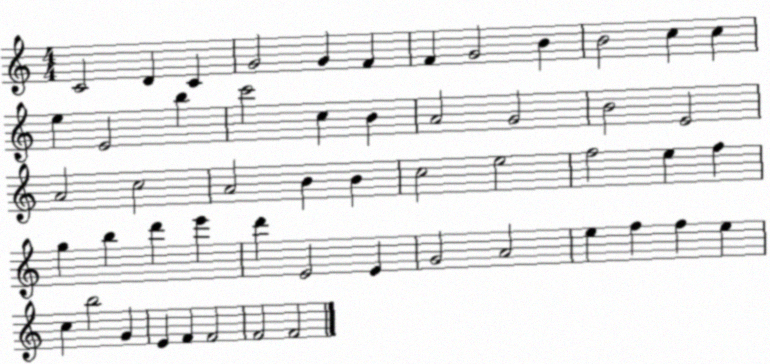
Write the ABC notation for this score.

X:1
T:
M:4/4
L:1/8
K:C
C4 D2 C2 | G4 G2 F2 | F2 G4 B2 | B4 c2 c2 |
e2 E4 b2 | c'4 c2 B2 | A4 G4 | B4 E4 |
A4 c4 | A4 B2 B2 | c4 e4 | f4 e2 f2 |
g2 b2 d'2 e'2 | d'2 E4 E2 | G4 A4 | e2 f2 f2 e2 |
c2 b4 G2 | E2 F2 F4 | F4 F4 |]